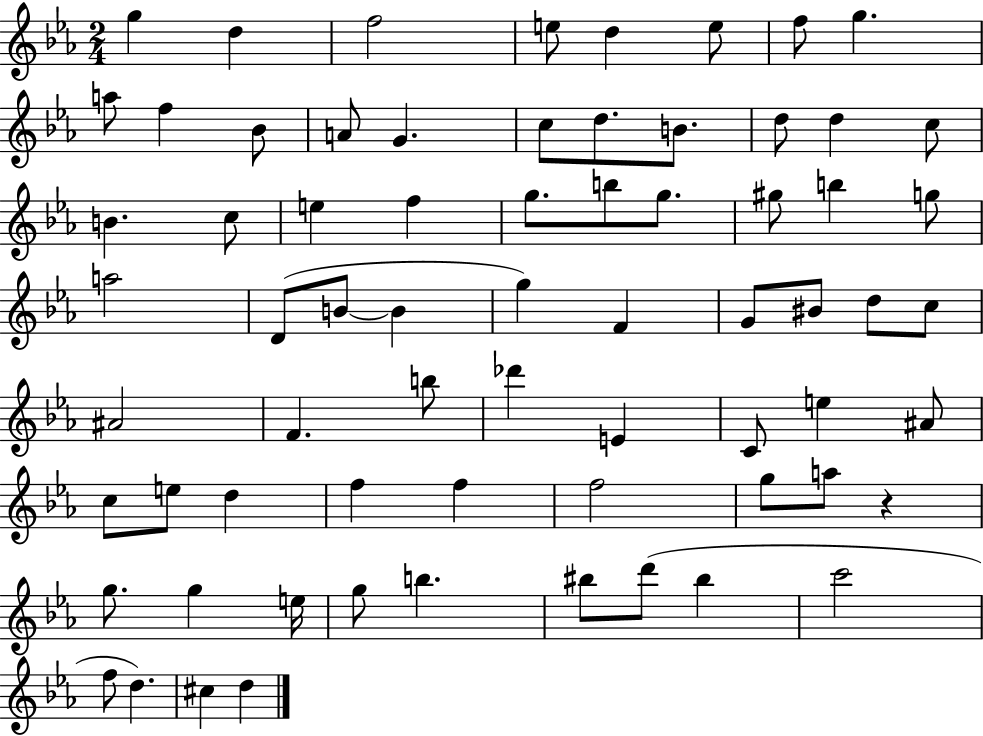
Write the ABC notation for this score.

X:1
T:
M:2/4
L:1/8
K:Eb
g2 d2 | f4 | =e d2 =e | f g3 |
=a f2 B | =A G3 | c d3/2 =B3/2 | d d2 c |
=B3 c | =e2 f2 | g3/2 =b g3/2 | ^g =b2 =g |
=a4 | (D =B- =B2 | g2) F2 | G ^B d c |
^A4 | F3 =b | _d'2 =E2 | C =e2 ^A |
c =e d2 | f2 f2 | f4 | g =a z2 |
g3/2 g2 =e/2 | g =b3 | ^b (d' ^b2 | c'4 |
f d3) | ^c2 d2 |]